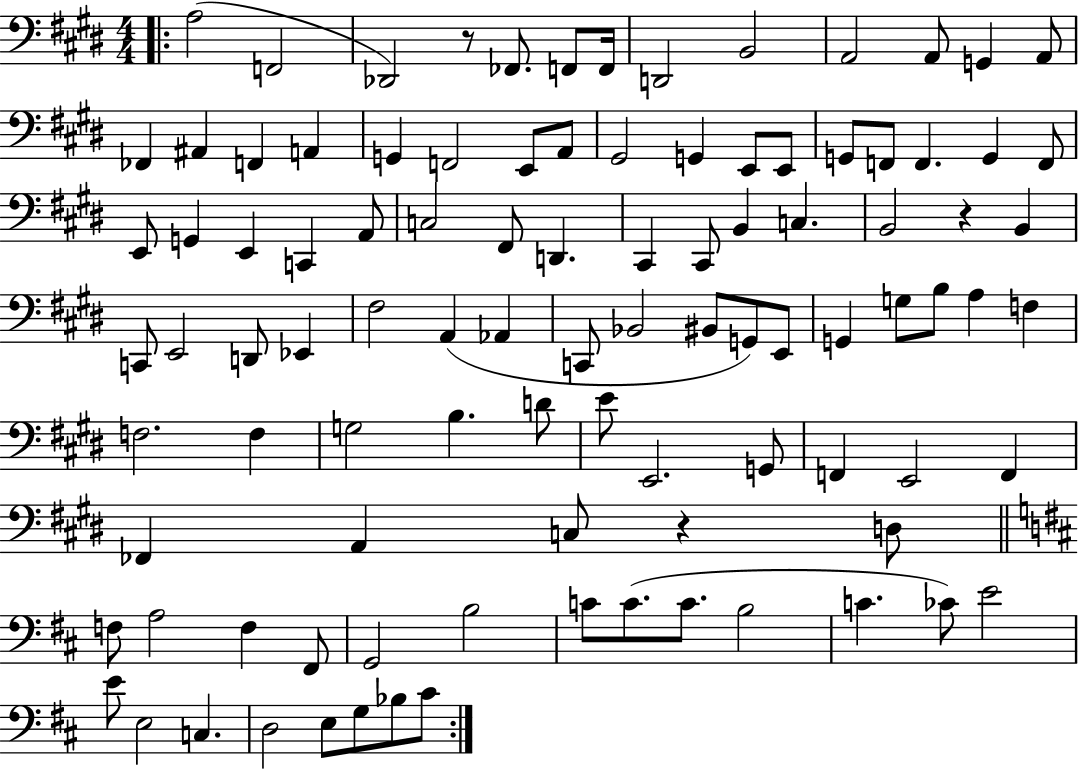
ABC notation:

X:1
T:
M:4/4
L:1/8
K:E clef=bass
|: (A,4 =F,,4 | _D,,4) z _F,,3/2 =F,, =F,,/2 | =D,,4 B,,4 | A,,4 A,, =G,,2 A,, |
_F,,2 ^A,,2 =F,,2 =A,,2 | =G,,2 =F,,4 E,, A,, | G,,4 =G,,2 E,, E,, | =G,, =F,, =F,,3 =G,,2 =F,, |
E,, =G,,2 E,,2 =C,,2 A,, | =C,4 F,, =D,,3 | C,,2 C,, B,,2 =C,3 | B,,4 z2 B,,2 |
=C,, E,,4 =D,, _E,,2 | F,4 (A,,2 _A,,2 | =C,, _B,,4 ^B,, =G,,) E,, | =G,,2 =G, B, A,2 =F,2 |
=F,6 =F,2 | =G,4 B,3 =D | E E,,6 =G,, | =F,,2 E,,4 =F,,2 |
_F,,2 A,,2 =C, z2 =D, ||
K:D clef=bass
=F, A,4 =F,2 ^F,, | G,,4 B,4 | =C (=C3/2 =C3/2 B,4 | =C3 _C) E4 |
E E,4 =C,3 | D,4 E, G, _B, C :|